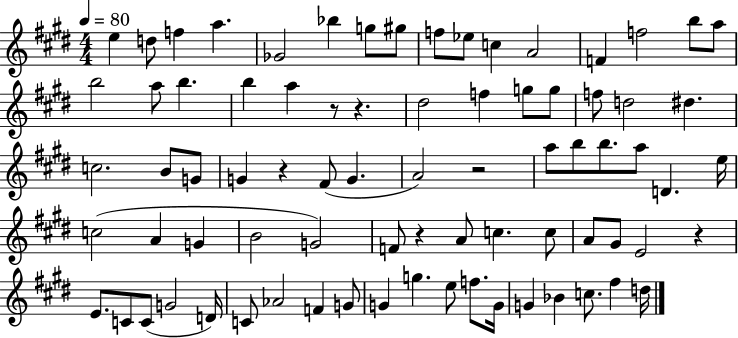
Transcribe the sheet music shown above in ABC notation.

X:1
T:
M:4/4
L:1/8
Q:1/4=80
K:E
e2 =d =f2 a3 | _G4 _b2 =g ^g | =f _e =c2 A4 | =F2 =f4 b a |
b4 a b3 | b2 a2 z z3 | d4 =f2 =g =g | =f =d4 ^d3 |
=c6 B =G | =G2 z2 (F =G3 | A4) z4 | a b b3/2 a =D3 e/2 |
(=c4 A2 =G2 | B4 =G4) | =F z2 A =c3 =c | A G E4 z2 |
E3/2 =C (=C =G4 =D/2) | =C _A4 =F2 =G | =G2 =g3 e =f3/2 =G/2 | =G2 _B2 =c3/2 f2 =d/2 |]